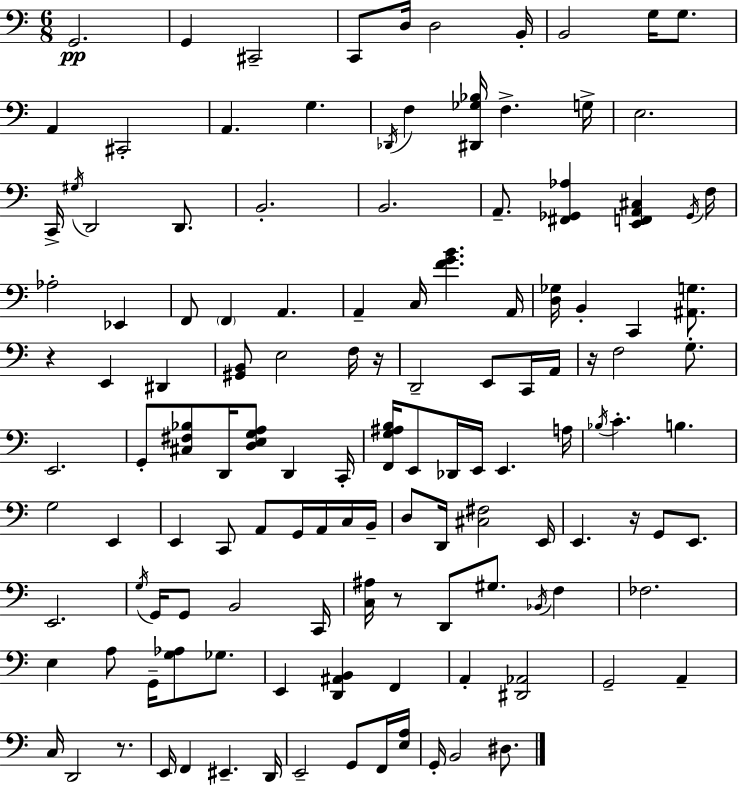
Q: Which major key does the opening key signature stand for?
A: C major